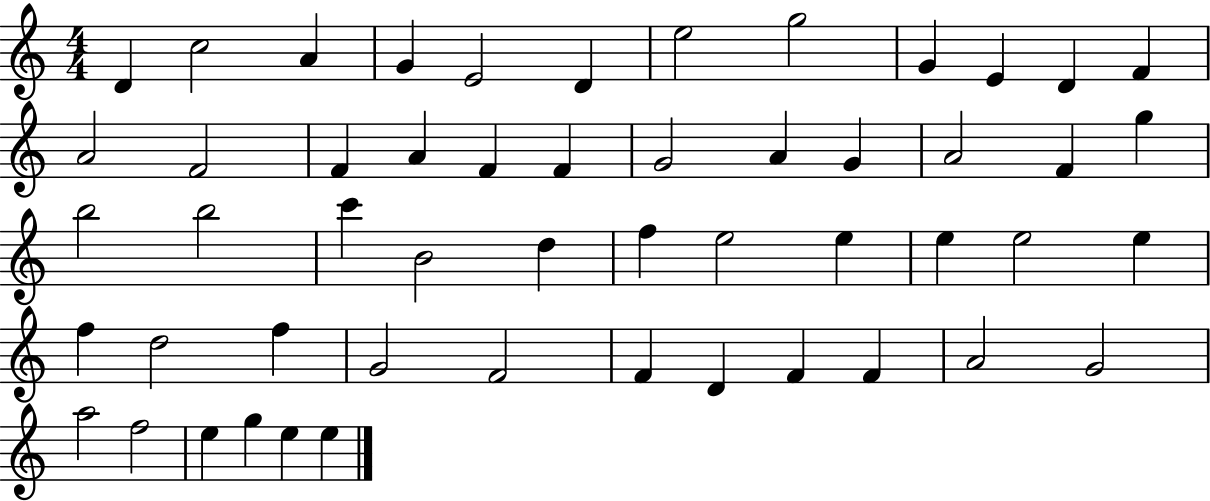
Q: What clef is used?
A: treble